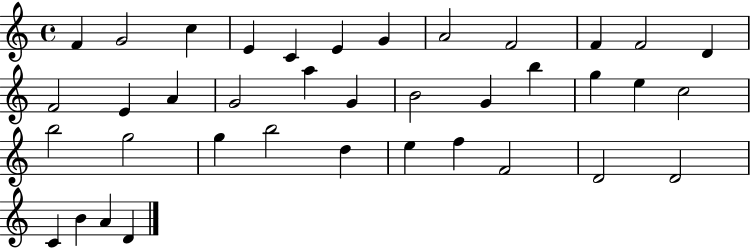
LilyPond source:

{
  \clef treble
  \time 4/4
  \defaultTimeSignature
  \key c \major
  f'4 g'2 c''4 | e'4 c'4 e'4 g'4 | a'2 f'2 | f'4 f'2 d'4 | \break f'2 e'4 a'4 | g'2 a''4 g'4 | b'2 g'4 b''4 | g''4 e''4 c''2 | \break b''2 g''2 | g''4 b''2 d''4 | e''4 f''4 f'2 | d'2 d'2 | \break c'4 b'4 a'4 d'4 | \bar "|."
}